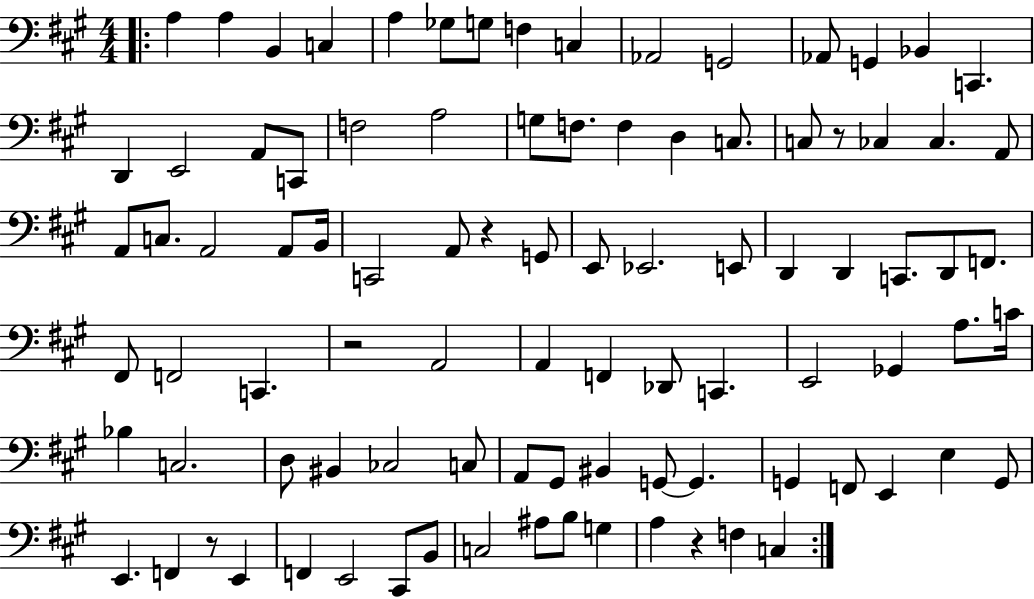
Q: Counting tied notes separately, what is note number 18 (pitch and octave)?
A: A2